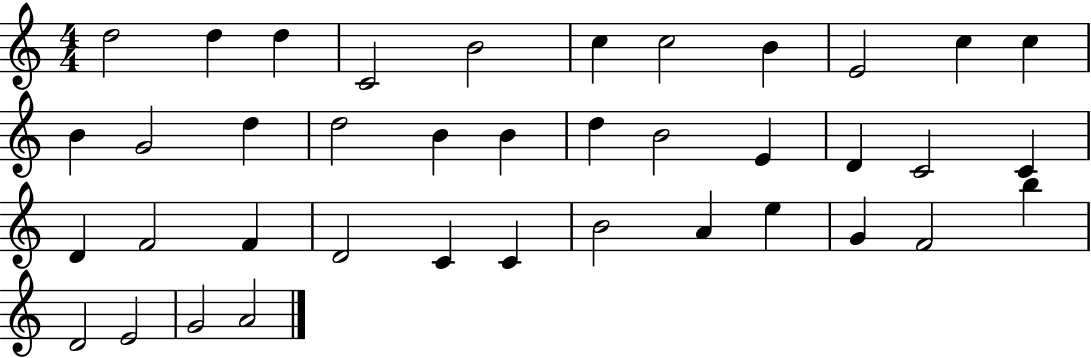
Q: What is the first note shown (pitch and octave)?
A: D5